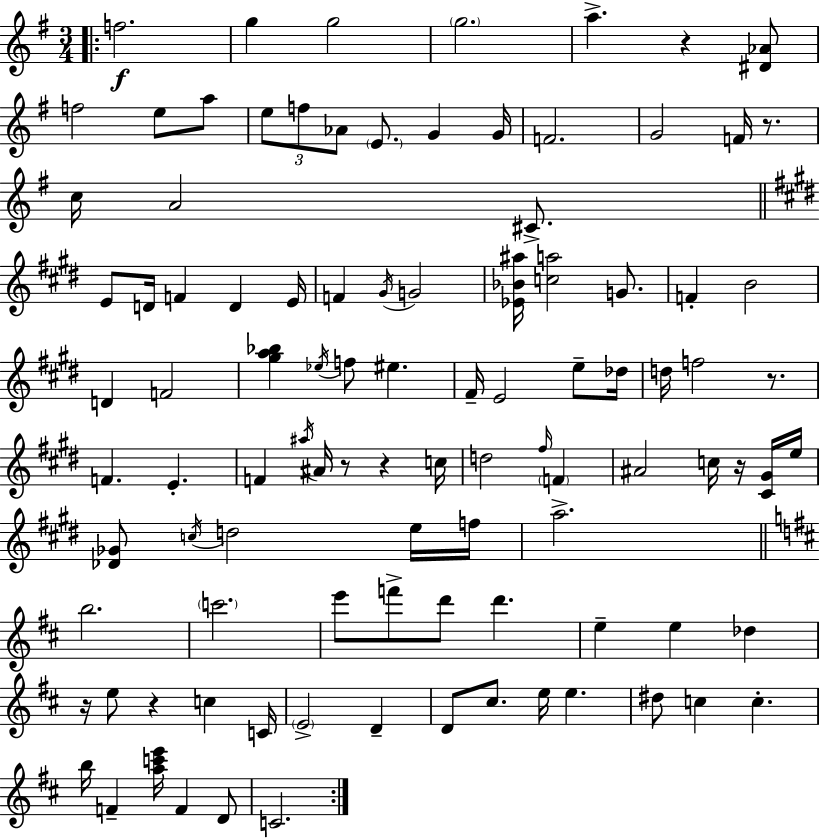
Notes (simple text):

F5/h. G5/q G5/h G5/h. A5/q. R/q [D#4,Ab4]/e F5/h E5/e A5/e 3(E5/e F5/e Ab4/e) E4/e. G4/q G4/s F4/h. G4/h F4/s R/e. C5/s A4/h C#4/e. E4/e D4/s F4/q D4/q E4/s F4/q {G#4/s} G4/h [Eb4,Bb4,A#5]/s [C5,A5]/h G4/e. F4/q B4/h D4/q F4/h [G#5,A5,Bb5]/q {Eb5/s} F5/e E#5/q. F#4/s E4/h E5/e Db5/s D5/s F5/h R/e. F4/q. E4/q. F4/q {A#5/s} A#4/s R/e R/q C5/s D5/h {F#5/s} F4/q A#4/h C5/s R/s [C#4,G#4]/s E5/s [Db4,Gb4]/e {C5/s} D5/h E5/s F5/s A5/h. B5/h. C6/h. E6/e F6/e D6/e D6/q. E5/q E5/q Db5/q R/s E5/e R/q C5/q C4/s E4/h D4/q D4/e C#5/e. E5/s E5/q. D#5/e C5/q C5/q. B5/s F4/q [A5,C6,E6]/s F4/q D4/e C4/h.